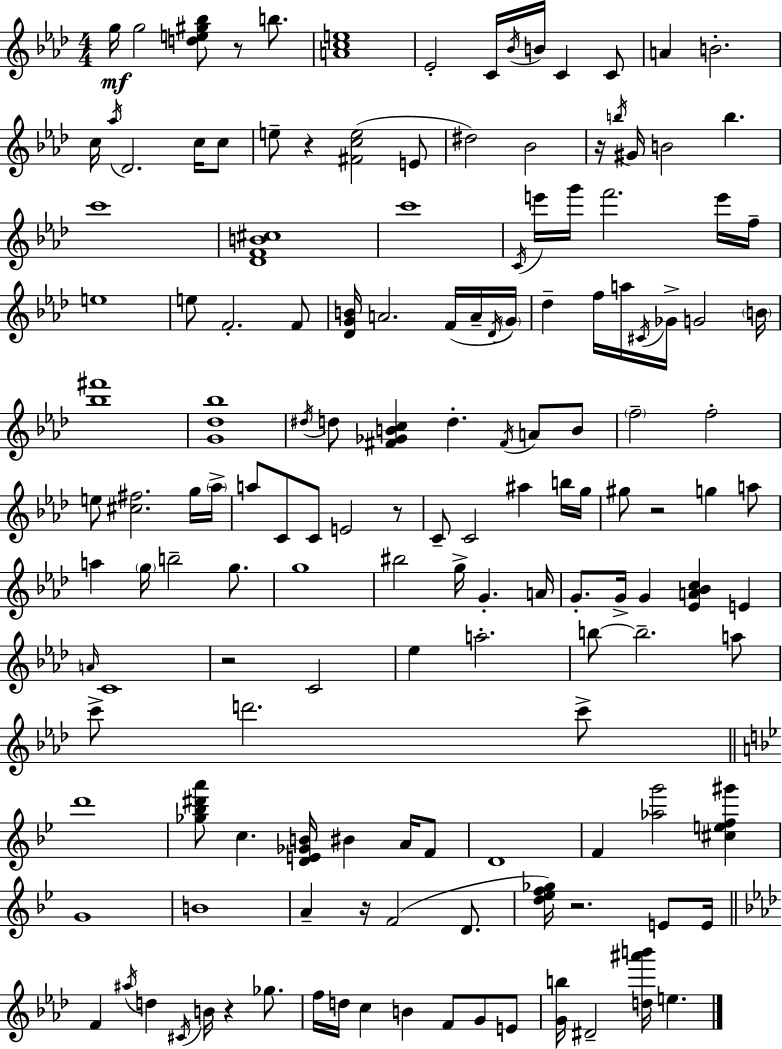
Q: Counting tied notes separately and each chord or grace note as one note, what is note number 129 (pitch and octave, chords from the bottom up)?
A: B4